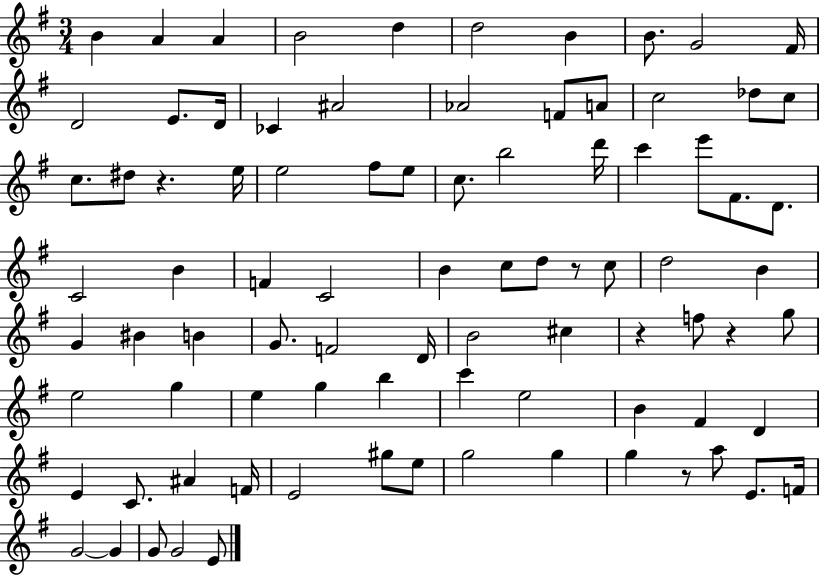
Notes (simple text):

B4/q A4/q A4/q B4/h D5/q D5/h B4/q B4/e. G4/h F#4/s D4/h E4/e. D4/s Cb4/q A#4/h Ab4/h F4/e A4/e C5/h Db5/e C5/e C5/e. D#5/e R/q. E5/s E5/h F#5/e E5/e C5/e. B5/h D6/s C6/q E6/e F#4/e. D4/e. C4/h B4/q F4/q C4/h B4/q C5/e D5/e R/e C5/e D5/h B4/q G4/q B#4/q B4/q G4/e. F4/h D4/s B4/h C#5/q R/q F5/e R/q G5/e E5/h G5/q E5/q G5/q B5/q C6/q E5/h B4/q F#4/q D4/q E4/q C4/e. A#4/q F4/s E4/h G#5/e E5/e G5/h G5/q G5/q R/e A5/e E4/e. F4/s G4/h G4/q G4/e G4/h E4/e